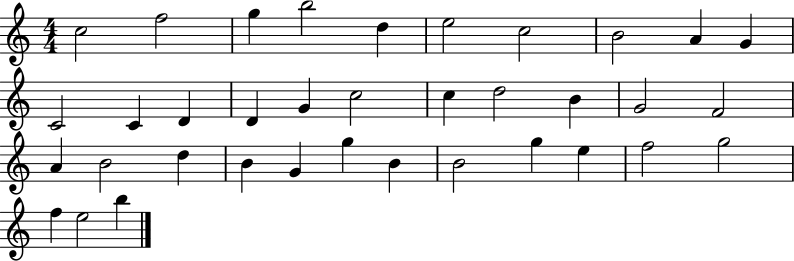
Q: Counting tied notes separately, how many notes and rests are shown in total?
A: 36